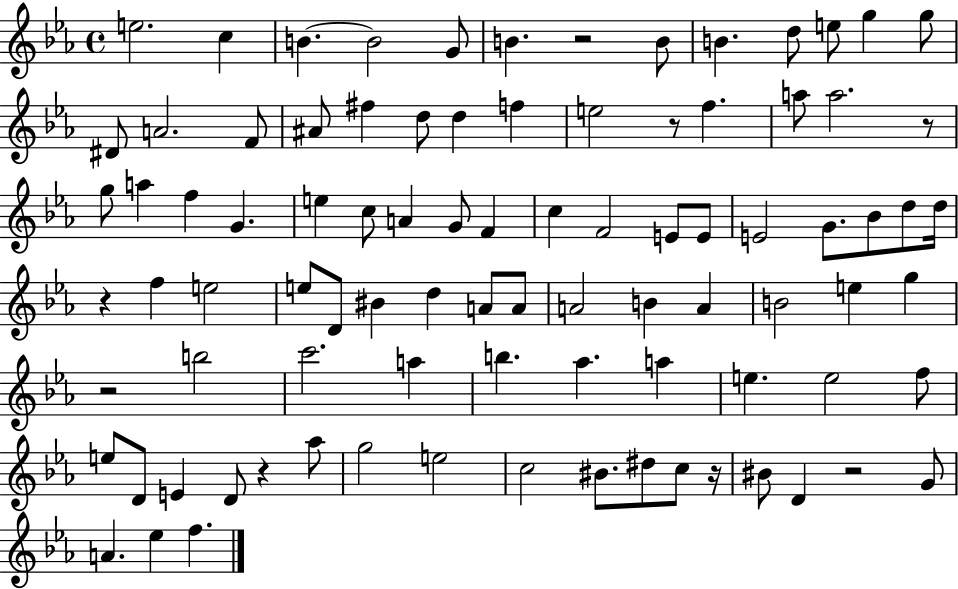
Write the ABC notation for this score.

X:1
T:
M:C
L:1/8
K:Eb
=e6 c2 | =B3- =B4 G | =B3 z4 =B | =B3 d =e g2 g |
^D =A6 F | ^A ^f2 d d2 =f2 | =e4 z f3 | =a =a6 z |
g =a2 f2 G3 | =e2 c =A2 G F2 | c2 F4 =E =E | =E4 G3/2 B d d/2 |
z2 f2 =e4 | =e D ^B2 d2 =A =A | =A4 =B2 =A2 | =B4 =e2 g2 |
z4 =b4 | c'6 =a2 | =b3 a3 =a2 | =e3 =e4 f |
=e D =E2 D z2 a | g4 =e4 | c4 ^B3/2 ^d c z/2 | ^B D2 z4 G |
=A3 e2 f3 |]